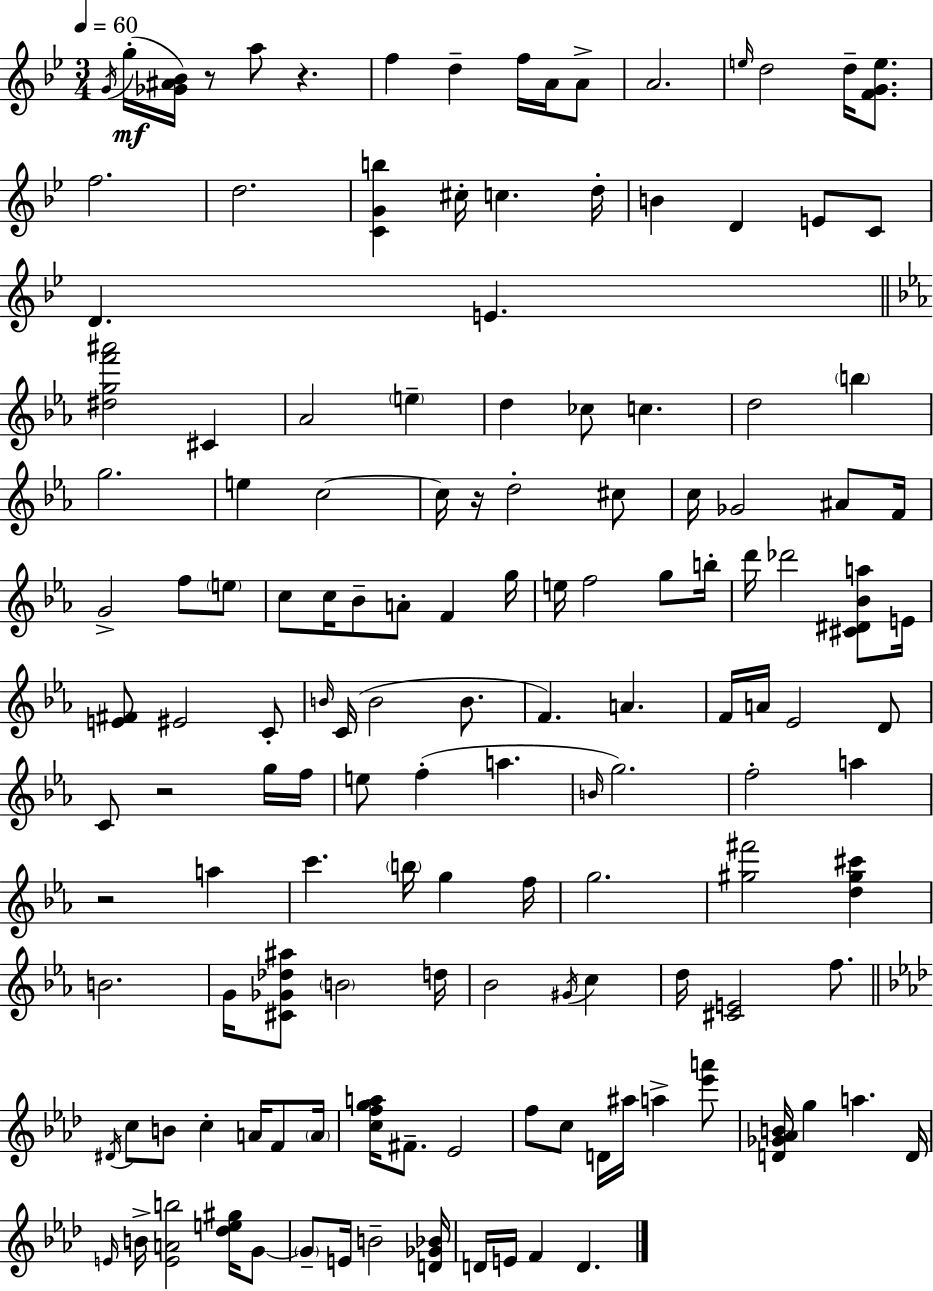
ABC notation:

X:1
T:
M:3/4
L:1/8
Q:1/4=60
K:Gm
{/G/2} (!mf!.g/2 [_G^AB]/2) z =a z3 | f2 !tenuto!d2 f/2 A/2 !accent!A | A6 | {=e/2} d4 !tenuto!d/2 [FG=e]3/2 |
f6 | d6 | [CG=b]2 .^c/2 =c3 .d/2 | =B2 D2 =E C |
D3 =E3 ||
K:Cm
[^dgf'^a']4 ^C2 | A4 !tenuto!=e2 | d2 _c =c3 | d4 =b2 |
g6 | =e2 c4- | c/2 z/2 .d4 ^c | c/2 _G4 ^A F/2 |
!accent!G4 f =e | c c/2 !tenuto!B .=A F2 g/2 | =e/2 f4 g .=b/2 | d'/2 _d'4 [^C^DB=a] =E/2 |
[=E^F] ^E4 .C | {=B/2} (C/2 =B4 =B3/2 | F3) =A3 | F/2 =A/2 E4 D |
C z4 g/2 f/2 | =e (.f2 =a3 | {=B/2} g6) | .f4 =a2 |
z4 =a2 | c'3 =b/2 g2 f/2 | g6 | [^g^f']4 [d^g^c']2 |
=B6 | G/2 [^C_G_d^a] =B4 =d/2 | B4 {/^G/2} c2 | d/2 [^C=E]4 f3/2 ||
K:Ab
{/^D/2} c =B .c2 =A/2 F =A/2 | [cfg=a]/2 !tenuto!^F3/2 E4 | f c =D/2 ^a/2 !accent!=a2 [e'=a'] | [=D_GA=B]/2 =g2 =a3 =D/2 |
{=E/2} !accent!=B/2 [=E=A=b]4 [d=e^g]/2 =G- | !tenuto!G =E/2 !tenuto!=B4 [=D_G_B]/2 | =D/2 =E/2 F2 =D3 |]